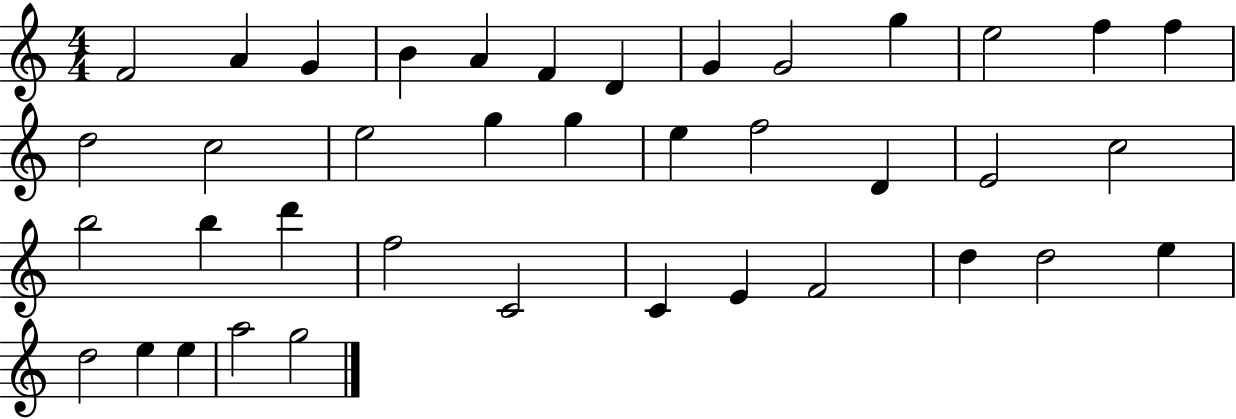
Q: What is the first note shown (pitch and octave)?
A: F4